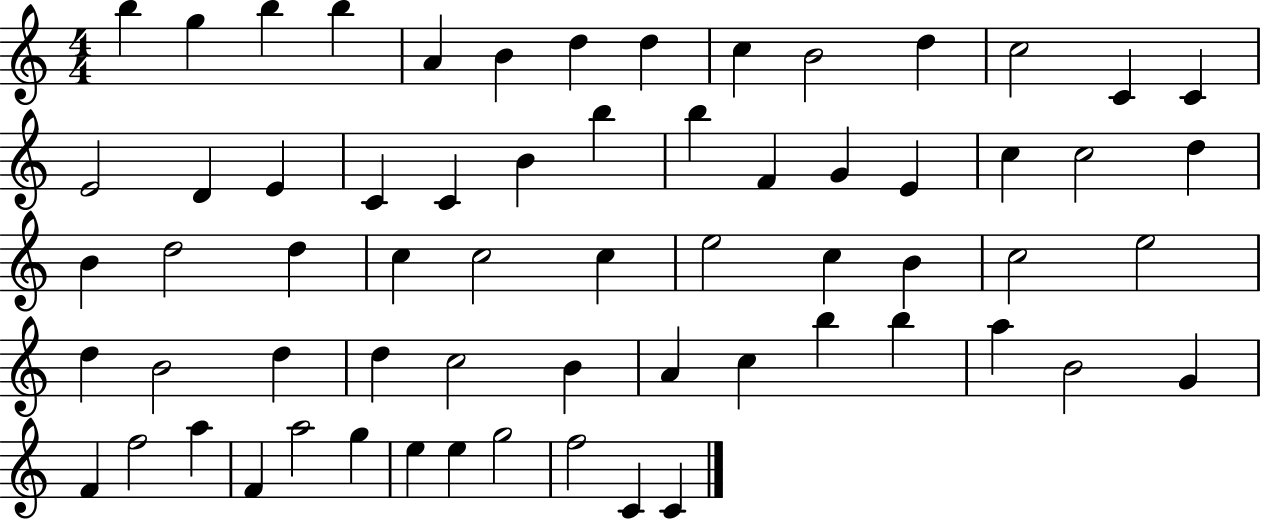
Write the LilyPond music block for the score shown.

{
  \clef treble
  \numericTimeSignature
  \time 4/4
  \key c \major
  b''4 g''4 b''4 b''4 | a'4 b'4 d''4 d''4 | c''4 b'2 d''4 | c''2 c'4 c'4 | \break e'2 d'4 e'4 | c'4 c'4 b'4 b''4 | b''4 f'4 g'4 e'4 | c''4 c''2 d''4 | \break b'4 d''2 d''4 | c''4 c''2 c''4 | e''2 c''4 b'4 | c''2 e''2 | \break d''4 b'2 d''4 | d''4 c''2 b'4 | a'4 c''4 b''4 b''4 | a''4 b'2 g'4 | \break f'4 f''2 a''4 | f'4 a''2 g''4 | e''4 e''4 g''2 | f''2 c'4 c'4 | \break \bar "|."
}